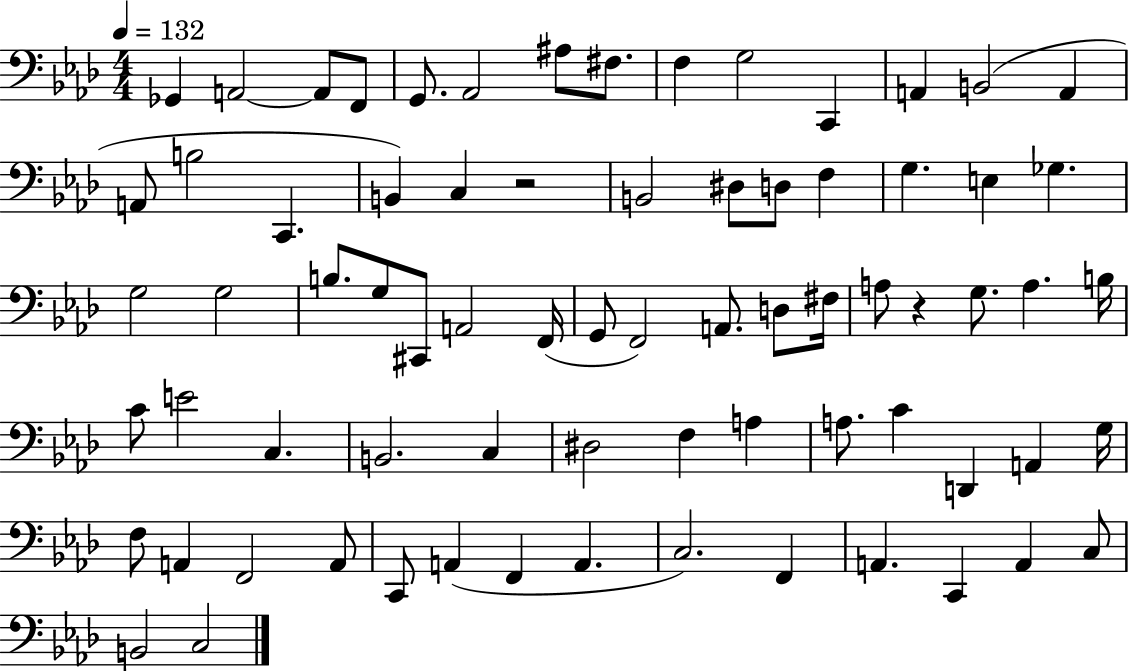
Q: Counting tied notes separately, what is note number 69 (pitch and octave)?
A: C3